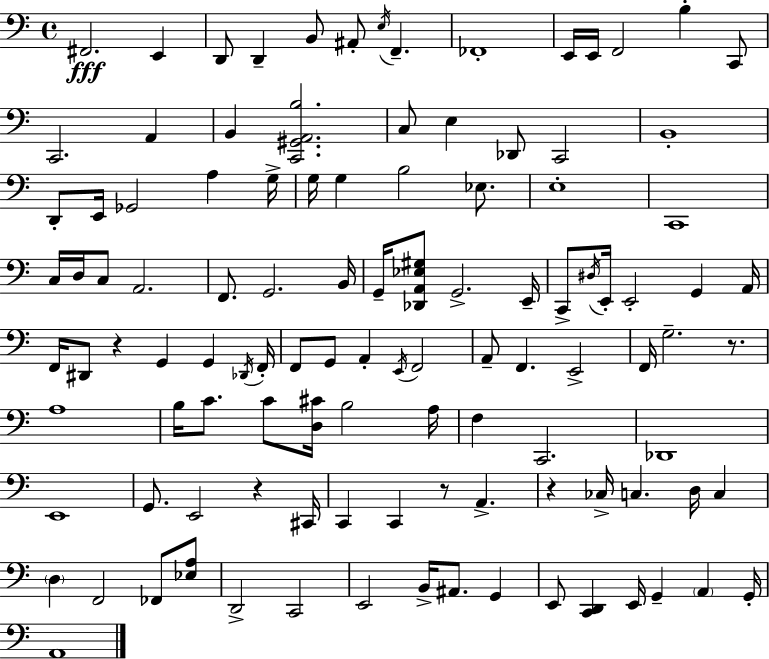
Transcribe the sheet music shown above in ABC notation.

X:1
T:
M:C
L:1/8
K:Am clef=bass
!fff!^F,,6 E,,2 | D,, !tenuto!D,,2 B,, .^A,, {/E,/2} !tenuto!F,,3 | ._F,,8 | E,,/2 E,,/2 F,,4 .B,2 C,, |
C,,6 A,,2 | B,,2 [C,,^G,,A,,B,]6 | C, E,2 _D,, C,,4 | .B,,8 |
.D,, E,,/2 _G,,4 A,2 !accent!=G,/2 | G,/2 G,2 B,4 _E,3/2 | .E,8 | C,,8 |
C,/2 D,/2 C, A,,6 | F,,3/2 G,,6 B,,/2 | !tenuto!G,,/2 [_D,,A,,_E,^G,] !accent!=G,,6 !tenuto!=E,,/2 | !accent!C,, {/^D,/2} .E,,/2 .E,,4 G,,2 A,,/2 |
F,,/2 ^D,, z2 G,,2 G,,2 {/_D,,/2} .F,,/2 | F,, G,, .A,,2 {/E,,/2} F,,4 | !tenuto!A,, F,,3 !accent!E,,4 | F,,/2 !tenuto!G,6 z3/2 |
A,8 | B,/2 C3/2 C [D,^C]/2 B,4 A,/2 | F,2 C,,6 | _D,,8 |
E,,8 | G,,3/2 E,,4 z2 ^C,,/2 | C,,2 C,,2 z !accent!A,,3 | z2 !accent!_C,/2 =C,3 D,/2 =C,2 |
D,2 F,,4 _F,, [_E,A,] | !accent!D,,4 C,,4 | E,,4 !accent!B,,/2 ^A,,3/2 G,,2 | E,, [C,,D,,]2 E,,/2 !tenuto!G,,2 A,,2 .G,,/2 |
A,,8 |]